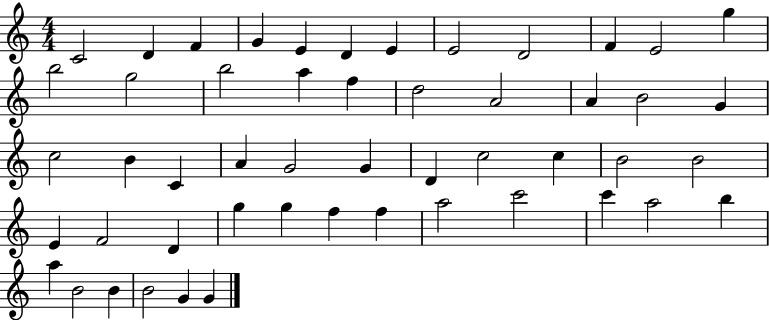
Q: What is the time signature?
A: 4/4